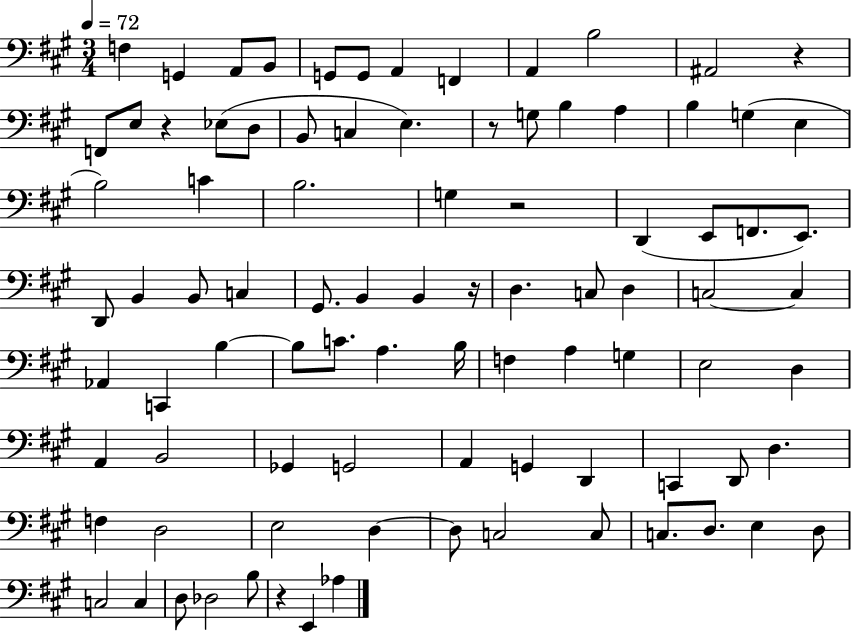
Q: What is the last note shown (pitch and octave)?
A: Ab3